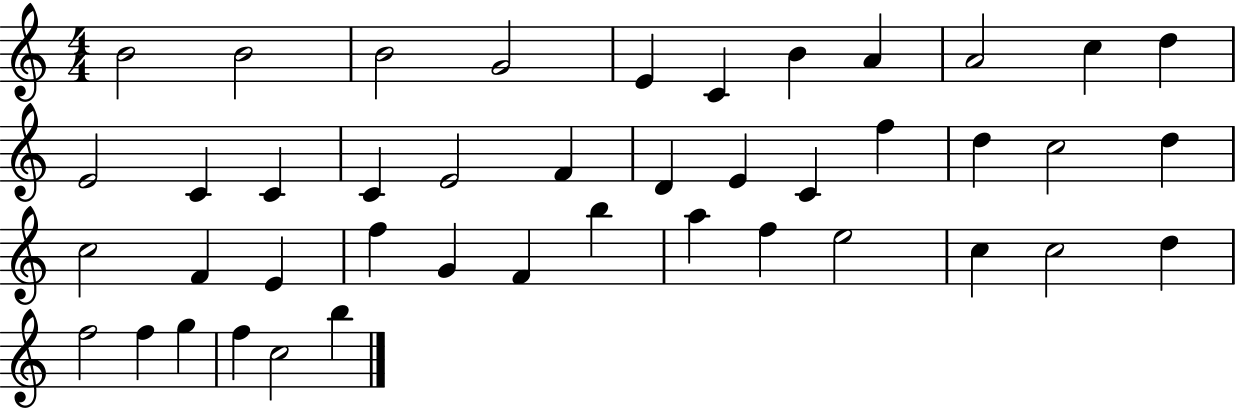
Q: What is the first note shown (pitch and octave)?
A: B4